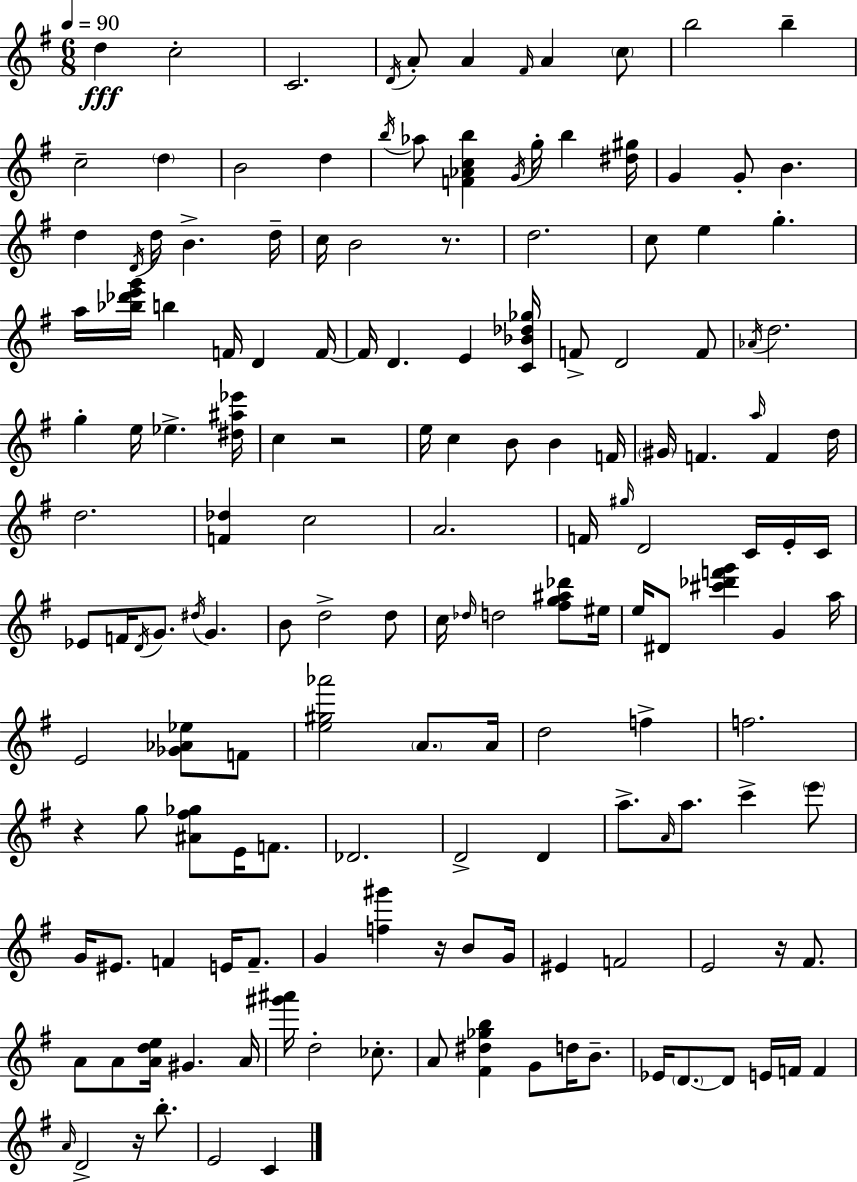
{
  \clef treble
  \numericTimeSignature
  \time 6/8
  \key e \minor
  \tempo 4 = 90
  d''4\fff c''2-. | c'2. | \acciaccatura { d'16 } a'8-. a'4 \grace { fis'16 } a'4 \parenthesize c''8 | b''2 b''4-- | \break c''2-- \parenthesize d''4 | b'2 d''4 | \acciaccatura { b''16 } aes''8 <f' aes' c'' b''>4 \acciaccatura { g'16 } g''16-. b''4 <dis'' gis''>16 | g'4 g'8-. b'4. | \break d''4 \acciaccatura { d'16 } d''16 b'4.-> d''16-- | c''16 b'2 r8. | d''2. | c''8 e''4 g''4.-. | \break a''16 <bes'' des''' e''' g'''>16 b''4 f'16 d'4 f'16~ | f'16 d'4. e'4 <c' bes' des'' ges''>16 | f'8-> d'2 f'8 | \acciaccatura { aes'16 } d''2. | \break g''4-. e''16 ees''4.-> <dis'' ais'' ees'''>16 | c''4 r2 | e''16 c''4 b'8 b'4 f'16 | \parenthesize gis'16 f'4. \grace { a''16 } f'4 d''16 | \break d''2. | <f' des''>4 c''2 | a'2. | f'16 \grace { gis''16 } d'2 c'16 e'16-. c'16 | \break ees'8 f'16 \acciaccatura { d'16 } g'8. \acciaccatura { dis''16 } g'4. | b'8 d''2-> d''8 | c''16 \grace { des''16 } d''2 <fis'' g'' ais'' des'''>8 eis''16 | e''16 dis'8 <cis''' des''' f''' g'''>4 g'4 a''16 | \break e'2 <ges' aes' ees''>8 f'8 | <e'' gis'' aes'''>2 \parenthesize a'8. a'16 | d''2 f''4-> | f''2. | \break r4 g''8 <ais' fis'' ges''>8 e'16 f'8. | des'2. | d'2-> d'4 | a''8.-> \grace { a'16 } a''8. c'''4-> \parenthesize e'''8 | \break g'16 eis'8. f'4 e'16 f'8.-- | g'4 <f'' gis'''>4 r16 b'8 g'16 | eis'4 f'2 | e'2 r16 fis'8. | \break a'8 a'8 <a' d'' e''>16 gis'4. a'16 | <gis''' ais'''>16 d''2-. ces''8.-. | a'8 <fis' dis'' ges'' b''>4 g'8 d''16 b'8.-- | ees'16 \parenthesize d'8.~ d'8 e'16 f'16 f'4 | \break \grace { a'16 } d'2-> r16 b''8.-. | e'2 c'4 | \bar "|."
}